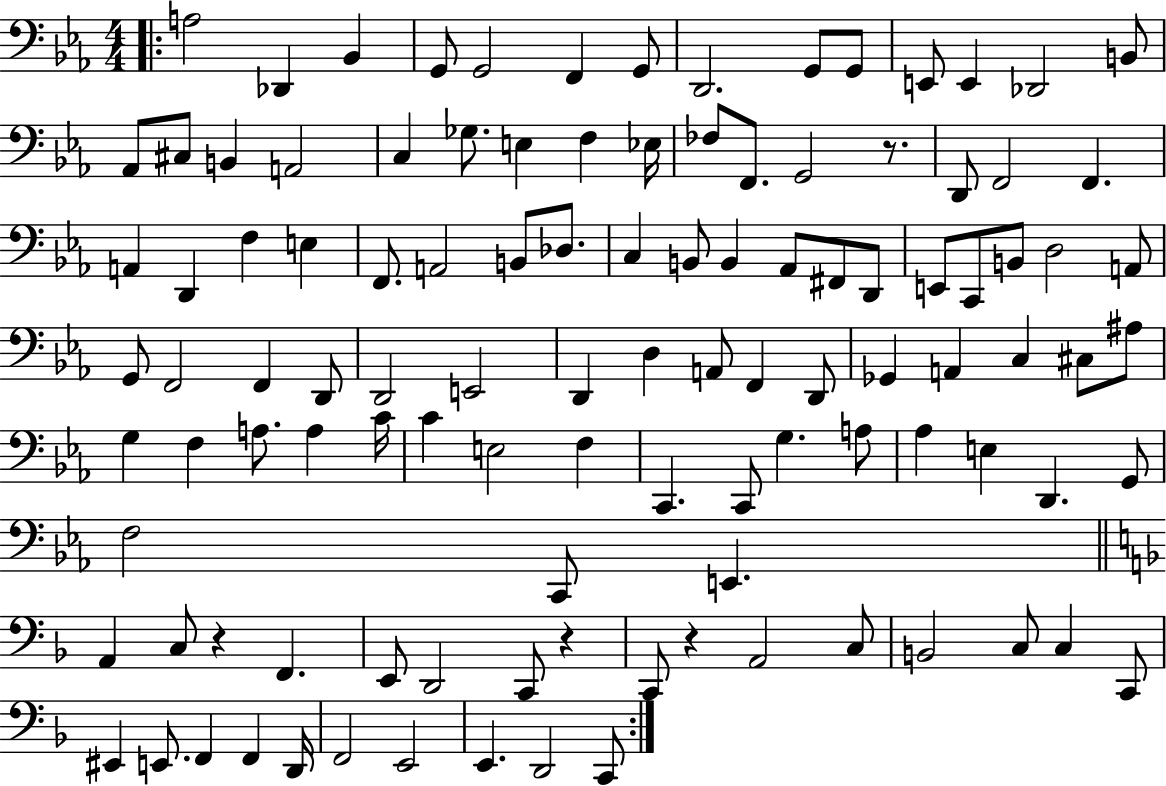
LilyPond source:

{
  \clef bass
  \numericTimeSignature
  \time 4/4
  \key ees \major
  \repeat volta 2 { \bar ".|:" a2 des,4 bes,4 | g,8 g,2 f,4 g,8 | d,2. g,8 g,8 | e,8 e,4 des,2 b,8 | \break aes,8 cis8 b,4 a,2 | c4 ges8. e4 f4 ees16 | fes8 f,8. g,2 r8. | d,8 f,2 f,4. | \break a,4 d,4 f4 e4 | f,8. a,2 b,8 des8. | c4 b,8 b,4 aes,8 fis,8 d,8 | e,8 c,8 b,8 d2 a,8 | \break g,8 f,2 f,4 d,8 | d,2 e,2 | d,4 d4 a,8 f,4 d,8 | ges,4 a,4 c4 cis8 ais8 | \break g4 f4 a8. a4 c'16 | c'4 e2 f4 | c,4. c,8 g4. a8 | aes4 e4 d,4. g,8 | \break f2 c,8 e,4. | \bar "||" \break \key f \major a,4 c8 r4 f,4. | e,8 d,2 c,8 r4 | c,8 r4 a,2 c8 | b,2 c8 c4 c,8 | \break eis,4 e,8. f,4 f,4 d,16 | f,2 e,2 | e,4. d,2 c,8 | }
}